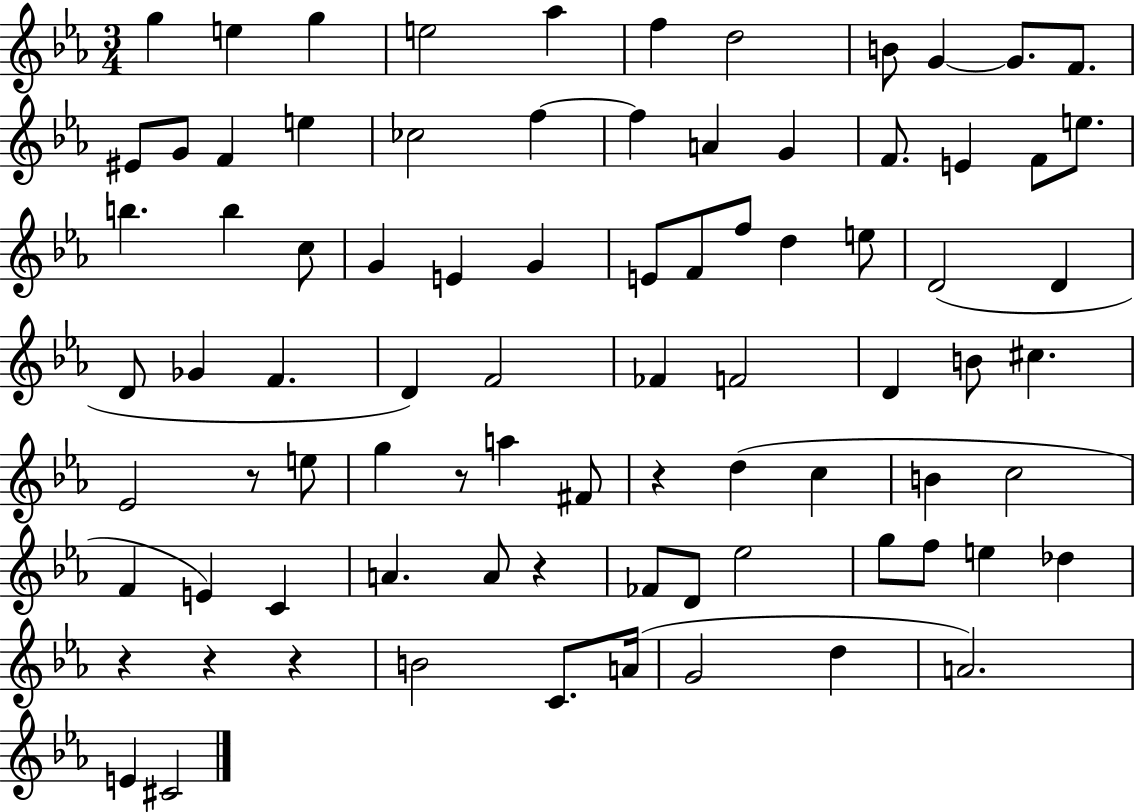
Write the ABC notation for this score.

X:1
T:
M:3/4
L:1/8
K:Eb
g2 =e2 g2 | =e4 a2 | f2 d4 | =B G2- G3/2 F3/2 |
^E G F2 =e2 | _c4 f2- | f2 =A2 G2 | F3/2 =E2 F =e3/2 |
=b3 =b2 c | G2 =E2 G2 | =E F f d2 =e | (D4 D2 |
D _G2 F3 | D2) F4 | _F2 =F4 | D2 =B ^c3 |
E4 z =e | g2 z =a2 ^F | z2 (d2 c2 | =B2 c4 |
F2 =E2) C2 | =A3 =A z2 | _F D e4 | g f =e2 _d2 |
z2 z2 z2 | =B4 C3/2 (=A/2 | G4 d2 | =A6) |
=E2 ^C4 |]